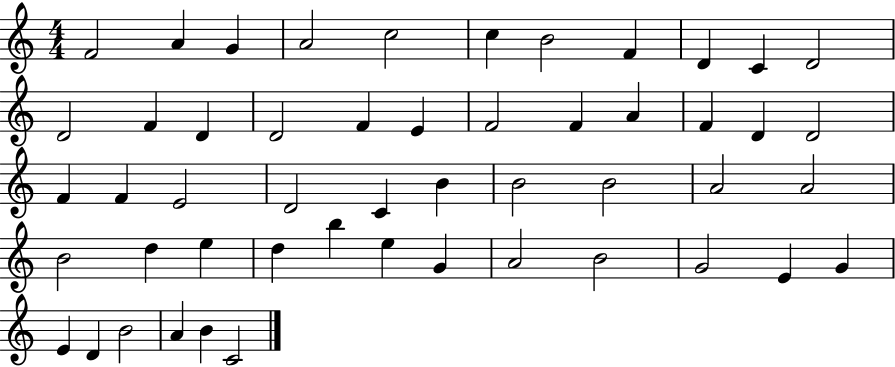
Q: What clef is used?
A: treble